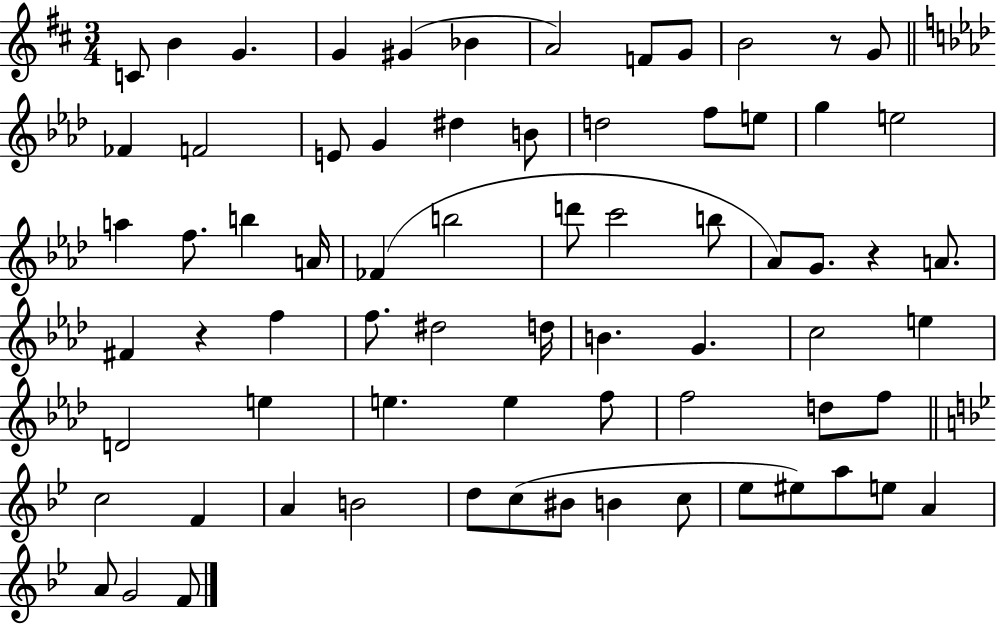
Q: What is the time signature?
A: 3/4